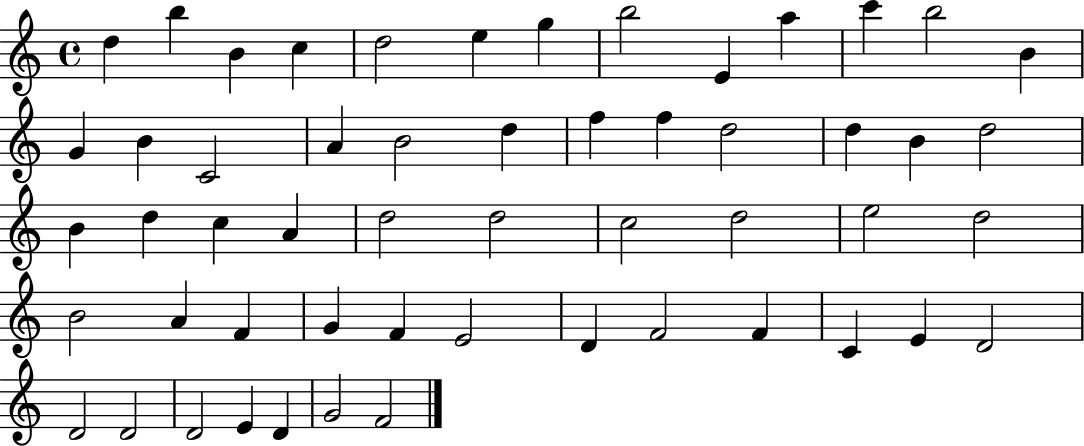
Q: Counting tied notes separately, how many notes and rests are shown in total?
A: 54